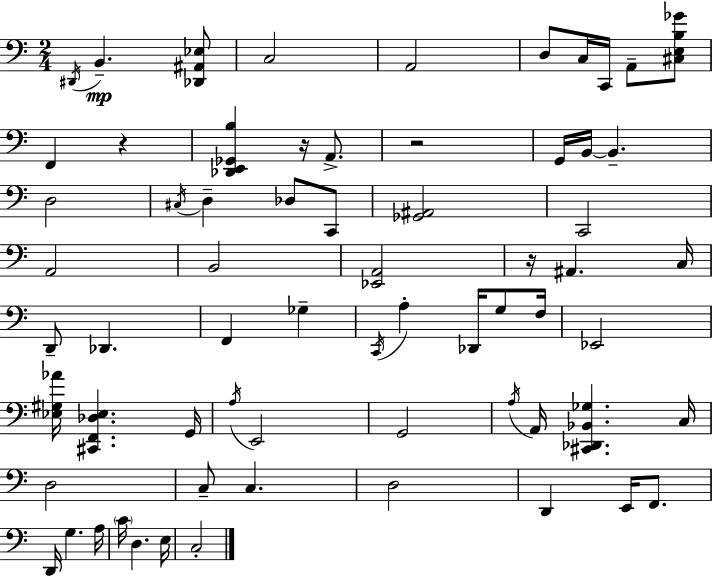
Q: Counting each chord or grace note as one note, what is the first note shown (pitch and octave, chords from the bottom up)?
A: D#2